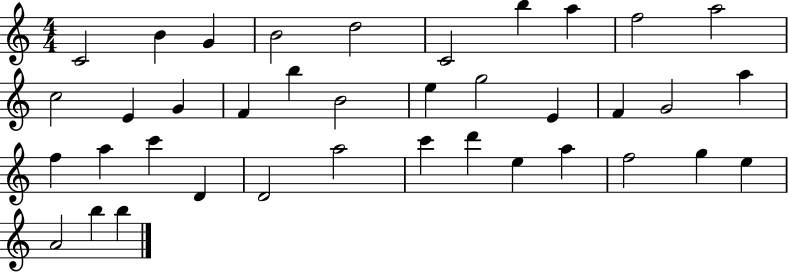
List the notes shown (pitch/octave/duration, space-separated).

C4/h B4/q G4/q B4/h D5/h C4/h B5/q A5/q F5/h A5/h C5/h E4/q G4/q F4/q B5/q B4/h E5/q G5/h E4/q F4/q G4/h A5/q F5/q A5/q C6/q D4/q D4/h A5/h C6/q D6/q E5/q A5/q F5/h G5/q E5/q A4/h B5/q B5/q